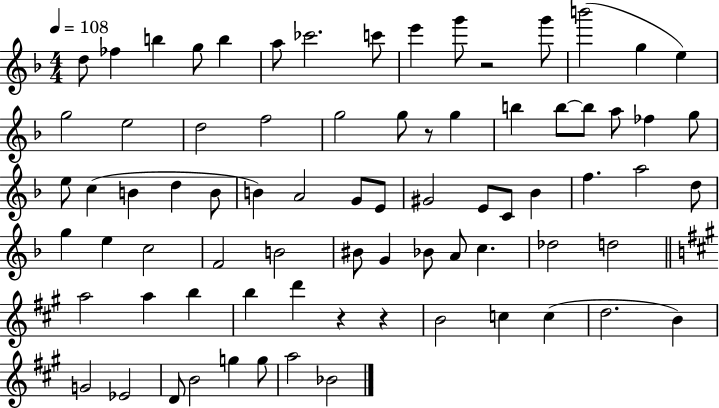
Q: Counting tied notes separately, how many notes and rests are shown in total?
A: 77